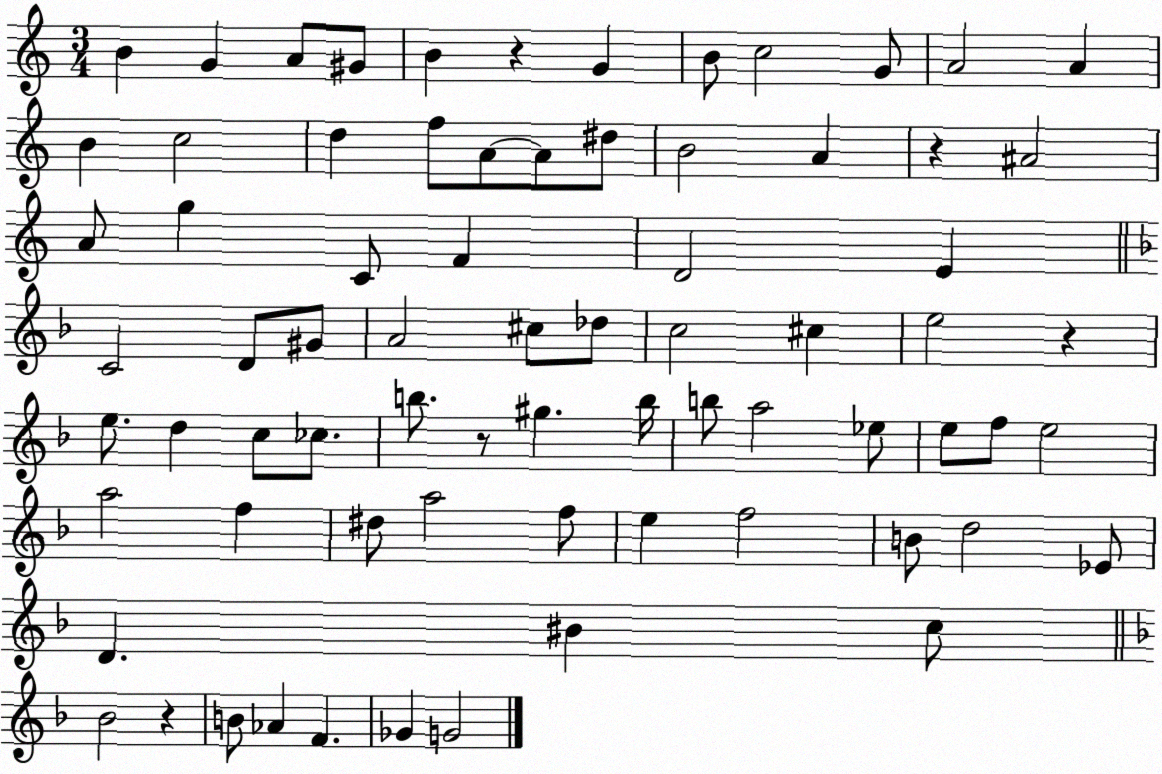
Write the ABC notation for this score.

X:1
T:
M:3/4
L:1/8
K:C
B2 G2 A ^G | B2 z2 G2 | B c4 G | A4 A2 |
B2 c4 | d2 f A- A ^d | B4 A2 | z2 ^A4 |
A g2 C F2 | D4 E2 ||
K:F
C4 D ^G | A4 ^c _d | c4 ^c2 | e4 z2 |
e3/2 d2 c _c3/2 | =b3/2 z ^g3 =b/2 | =b a4 _e | e f e4 |
a4 f2 | ^d a4 f | e2 f4 | =B d4 _E |
D3 ^B2 c ||
K:F
B4 z2 | =B _A2 F3 | _G2 =G4 |]